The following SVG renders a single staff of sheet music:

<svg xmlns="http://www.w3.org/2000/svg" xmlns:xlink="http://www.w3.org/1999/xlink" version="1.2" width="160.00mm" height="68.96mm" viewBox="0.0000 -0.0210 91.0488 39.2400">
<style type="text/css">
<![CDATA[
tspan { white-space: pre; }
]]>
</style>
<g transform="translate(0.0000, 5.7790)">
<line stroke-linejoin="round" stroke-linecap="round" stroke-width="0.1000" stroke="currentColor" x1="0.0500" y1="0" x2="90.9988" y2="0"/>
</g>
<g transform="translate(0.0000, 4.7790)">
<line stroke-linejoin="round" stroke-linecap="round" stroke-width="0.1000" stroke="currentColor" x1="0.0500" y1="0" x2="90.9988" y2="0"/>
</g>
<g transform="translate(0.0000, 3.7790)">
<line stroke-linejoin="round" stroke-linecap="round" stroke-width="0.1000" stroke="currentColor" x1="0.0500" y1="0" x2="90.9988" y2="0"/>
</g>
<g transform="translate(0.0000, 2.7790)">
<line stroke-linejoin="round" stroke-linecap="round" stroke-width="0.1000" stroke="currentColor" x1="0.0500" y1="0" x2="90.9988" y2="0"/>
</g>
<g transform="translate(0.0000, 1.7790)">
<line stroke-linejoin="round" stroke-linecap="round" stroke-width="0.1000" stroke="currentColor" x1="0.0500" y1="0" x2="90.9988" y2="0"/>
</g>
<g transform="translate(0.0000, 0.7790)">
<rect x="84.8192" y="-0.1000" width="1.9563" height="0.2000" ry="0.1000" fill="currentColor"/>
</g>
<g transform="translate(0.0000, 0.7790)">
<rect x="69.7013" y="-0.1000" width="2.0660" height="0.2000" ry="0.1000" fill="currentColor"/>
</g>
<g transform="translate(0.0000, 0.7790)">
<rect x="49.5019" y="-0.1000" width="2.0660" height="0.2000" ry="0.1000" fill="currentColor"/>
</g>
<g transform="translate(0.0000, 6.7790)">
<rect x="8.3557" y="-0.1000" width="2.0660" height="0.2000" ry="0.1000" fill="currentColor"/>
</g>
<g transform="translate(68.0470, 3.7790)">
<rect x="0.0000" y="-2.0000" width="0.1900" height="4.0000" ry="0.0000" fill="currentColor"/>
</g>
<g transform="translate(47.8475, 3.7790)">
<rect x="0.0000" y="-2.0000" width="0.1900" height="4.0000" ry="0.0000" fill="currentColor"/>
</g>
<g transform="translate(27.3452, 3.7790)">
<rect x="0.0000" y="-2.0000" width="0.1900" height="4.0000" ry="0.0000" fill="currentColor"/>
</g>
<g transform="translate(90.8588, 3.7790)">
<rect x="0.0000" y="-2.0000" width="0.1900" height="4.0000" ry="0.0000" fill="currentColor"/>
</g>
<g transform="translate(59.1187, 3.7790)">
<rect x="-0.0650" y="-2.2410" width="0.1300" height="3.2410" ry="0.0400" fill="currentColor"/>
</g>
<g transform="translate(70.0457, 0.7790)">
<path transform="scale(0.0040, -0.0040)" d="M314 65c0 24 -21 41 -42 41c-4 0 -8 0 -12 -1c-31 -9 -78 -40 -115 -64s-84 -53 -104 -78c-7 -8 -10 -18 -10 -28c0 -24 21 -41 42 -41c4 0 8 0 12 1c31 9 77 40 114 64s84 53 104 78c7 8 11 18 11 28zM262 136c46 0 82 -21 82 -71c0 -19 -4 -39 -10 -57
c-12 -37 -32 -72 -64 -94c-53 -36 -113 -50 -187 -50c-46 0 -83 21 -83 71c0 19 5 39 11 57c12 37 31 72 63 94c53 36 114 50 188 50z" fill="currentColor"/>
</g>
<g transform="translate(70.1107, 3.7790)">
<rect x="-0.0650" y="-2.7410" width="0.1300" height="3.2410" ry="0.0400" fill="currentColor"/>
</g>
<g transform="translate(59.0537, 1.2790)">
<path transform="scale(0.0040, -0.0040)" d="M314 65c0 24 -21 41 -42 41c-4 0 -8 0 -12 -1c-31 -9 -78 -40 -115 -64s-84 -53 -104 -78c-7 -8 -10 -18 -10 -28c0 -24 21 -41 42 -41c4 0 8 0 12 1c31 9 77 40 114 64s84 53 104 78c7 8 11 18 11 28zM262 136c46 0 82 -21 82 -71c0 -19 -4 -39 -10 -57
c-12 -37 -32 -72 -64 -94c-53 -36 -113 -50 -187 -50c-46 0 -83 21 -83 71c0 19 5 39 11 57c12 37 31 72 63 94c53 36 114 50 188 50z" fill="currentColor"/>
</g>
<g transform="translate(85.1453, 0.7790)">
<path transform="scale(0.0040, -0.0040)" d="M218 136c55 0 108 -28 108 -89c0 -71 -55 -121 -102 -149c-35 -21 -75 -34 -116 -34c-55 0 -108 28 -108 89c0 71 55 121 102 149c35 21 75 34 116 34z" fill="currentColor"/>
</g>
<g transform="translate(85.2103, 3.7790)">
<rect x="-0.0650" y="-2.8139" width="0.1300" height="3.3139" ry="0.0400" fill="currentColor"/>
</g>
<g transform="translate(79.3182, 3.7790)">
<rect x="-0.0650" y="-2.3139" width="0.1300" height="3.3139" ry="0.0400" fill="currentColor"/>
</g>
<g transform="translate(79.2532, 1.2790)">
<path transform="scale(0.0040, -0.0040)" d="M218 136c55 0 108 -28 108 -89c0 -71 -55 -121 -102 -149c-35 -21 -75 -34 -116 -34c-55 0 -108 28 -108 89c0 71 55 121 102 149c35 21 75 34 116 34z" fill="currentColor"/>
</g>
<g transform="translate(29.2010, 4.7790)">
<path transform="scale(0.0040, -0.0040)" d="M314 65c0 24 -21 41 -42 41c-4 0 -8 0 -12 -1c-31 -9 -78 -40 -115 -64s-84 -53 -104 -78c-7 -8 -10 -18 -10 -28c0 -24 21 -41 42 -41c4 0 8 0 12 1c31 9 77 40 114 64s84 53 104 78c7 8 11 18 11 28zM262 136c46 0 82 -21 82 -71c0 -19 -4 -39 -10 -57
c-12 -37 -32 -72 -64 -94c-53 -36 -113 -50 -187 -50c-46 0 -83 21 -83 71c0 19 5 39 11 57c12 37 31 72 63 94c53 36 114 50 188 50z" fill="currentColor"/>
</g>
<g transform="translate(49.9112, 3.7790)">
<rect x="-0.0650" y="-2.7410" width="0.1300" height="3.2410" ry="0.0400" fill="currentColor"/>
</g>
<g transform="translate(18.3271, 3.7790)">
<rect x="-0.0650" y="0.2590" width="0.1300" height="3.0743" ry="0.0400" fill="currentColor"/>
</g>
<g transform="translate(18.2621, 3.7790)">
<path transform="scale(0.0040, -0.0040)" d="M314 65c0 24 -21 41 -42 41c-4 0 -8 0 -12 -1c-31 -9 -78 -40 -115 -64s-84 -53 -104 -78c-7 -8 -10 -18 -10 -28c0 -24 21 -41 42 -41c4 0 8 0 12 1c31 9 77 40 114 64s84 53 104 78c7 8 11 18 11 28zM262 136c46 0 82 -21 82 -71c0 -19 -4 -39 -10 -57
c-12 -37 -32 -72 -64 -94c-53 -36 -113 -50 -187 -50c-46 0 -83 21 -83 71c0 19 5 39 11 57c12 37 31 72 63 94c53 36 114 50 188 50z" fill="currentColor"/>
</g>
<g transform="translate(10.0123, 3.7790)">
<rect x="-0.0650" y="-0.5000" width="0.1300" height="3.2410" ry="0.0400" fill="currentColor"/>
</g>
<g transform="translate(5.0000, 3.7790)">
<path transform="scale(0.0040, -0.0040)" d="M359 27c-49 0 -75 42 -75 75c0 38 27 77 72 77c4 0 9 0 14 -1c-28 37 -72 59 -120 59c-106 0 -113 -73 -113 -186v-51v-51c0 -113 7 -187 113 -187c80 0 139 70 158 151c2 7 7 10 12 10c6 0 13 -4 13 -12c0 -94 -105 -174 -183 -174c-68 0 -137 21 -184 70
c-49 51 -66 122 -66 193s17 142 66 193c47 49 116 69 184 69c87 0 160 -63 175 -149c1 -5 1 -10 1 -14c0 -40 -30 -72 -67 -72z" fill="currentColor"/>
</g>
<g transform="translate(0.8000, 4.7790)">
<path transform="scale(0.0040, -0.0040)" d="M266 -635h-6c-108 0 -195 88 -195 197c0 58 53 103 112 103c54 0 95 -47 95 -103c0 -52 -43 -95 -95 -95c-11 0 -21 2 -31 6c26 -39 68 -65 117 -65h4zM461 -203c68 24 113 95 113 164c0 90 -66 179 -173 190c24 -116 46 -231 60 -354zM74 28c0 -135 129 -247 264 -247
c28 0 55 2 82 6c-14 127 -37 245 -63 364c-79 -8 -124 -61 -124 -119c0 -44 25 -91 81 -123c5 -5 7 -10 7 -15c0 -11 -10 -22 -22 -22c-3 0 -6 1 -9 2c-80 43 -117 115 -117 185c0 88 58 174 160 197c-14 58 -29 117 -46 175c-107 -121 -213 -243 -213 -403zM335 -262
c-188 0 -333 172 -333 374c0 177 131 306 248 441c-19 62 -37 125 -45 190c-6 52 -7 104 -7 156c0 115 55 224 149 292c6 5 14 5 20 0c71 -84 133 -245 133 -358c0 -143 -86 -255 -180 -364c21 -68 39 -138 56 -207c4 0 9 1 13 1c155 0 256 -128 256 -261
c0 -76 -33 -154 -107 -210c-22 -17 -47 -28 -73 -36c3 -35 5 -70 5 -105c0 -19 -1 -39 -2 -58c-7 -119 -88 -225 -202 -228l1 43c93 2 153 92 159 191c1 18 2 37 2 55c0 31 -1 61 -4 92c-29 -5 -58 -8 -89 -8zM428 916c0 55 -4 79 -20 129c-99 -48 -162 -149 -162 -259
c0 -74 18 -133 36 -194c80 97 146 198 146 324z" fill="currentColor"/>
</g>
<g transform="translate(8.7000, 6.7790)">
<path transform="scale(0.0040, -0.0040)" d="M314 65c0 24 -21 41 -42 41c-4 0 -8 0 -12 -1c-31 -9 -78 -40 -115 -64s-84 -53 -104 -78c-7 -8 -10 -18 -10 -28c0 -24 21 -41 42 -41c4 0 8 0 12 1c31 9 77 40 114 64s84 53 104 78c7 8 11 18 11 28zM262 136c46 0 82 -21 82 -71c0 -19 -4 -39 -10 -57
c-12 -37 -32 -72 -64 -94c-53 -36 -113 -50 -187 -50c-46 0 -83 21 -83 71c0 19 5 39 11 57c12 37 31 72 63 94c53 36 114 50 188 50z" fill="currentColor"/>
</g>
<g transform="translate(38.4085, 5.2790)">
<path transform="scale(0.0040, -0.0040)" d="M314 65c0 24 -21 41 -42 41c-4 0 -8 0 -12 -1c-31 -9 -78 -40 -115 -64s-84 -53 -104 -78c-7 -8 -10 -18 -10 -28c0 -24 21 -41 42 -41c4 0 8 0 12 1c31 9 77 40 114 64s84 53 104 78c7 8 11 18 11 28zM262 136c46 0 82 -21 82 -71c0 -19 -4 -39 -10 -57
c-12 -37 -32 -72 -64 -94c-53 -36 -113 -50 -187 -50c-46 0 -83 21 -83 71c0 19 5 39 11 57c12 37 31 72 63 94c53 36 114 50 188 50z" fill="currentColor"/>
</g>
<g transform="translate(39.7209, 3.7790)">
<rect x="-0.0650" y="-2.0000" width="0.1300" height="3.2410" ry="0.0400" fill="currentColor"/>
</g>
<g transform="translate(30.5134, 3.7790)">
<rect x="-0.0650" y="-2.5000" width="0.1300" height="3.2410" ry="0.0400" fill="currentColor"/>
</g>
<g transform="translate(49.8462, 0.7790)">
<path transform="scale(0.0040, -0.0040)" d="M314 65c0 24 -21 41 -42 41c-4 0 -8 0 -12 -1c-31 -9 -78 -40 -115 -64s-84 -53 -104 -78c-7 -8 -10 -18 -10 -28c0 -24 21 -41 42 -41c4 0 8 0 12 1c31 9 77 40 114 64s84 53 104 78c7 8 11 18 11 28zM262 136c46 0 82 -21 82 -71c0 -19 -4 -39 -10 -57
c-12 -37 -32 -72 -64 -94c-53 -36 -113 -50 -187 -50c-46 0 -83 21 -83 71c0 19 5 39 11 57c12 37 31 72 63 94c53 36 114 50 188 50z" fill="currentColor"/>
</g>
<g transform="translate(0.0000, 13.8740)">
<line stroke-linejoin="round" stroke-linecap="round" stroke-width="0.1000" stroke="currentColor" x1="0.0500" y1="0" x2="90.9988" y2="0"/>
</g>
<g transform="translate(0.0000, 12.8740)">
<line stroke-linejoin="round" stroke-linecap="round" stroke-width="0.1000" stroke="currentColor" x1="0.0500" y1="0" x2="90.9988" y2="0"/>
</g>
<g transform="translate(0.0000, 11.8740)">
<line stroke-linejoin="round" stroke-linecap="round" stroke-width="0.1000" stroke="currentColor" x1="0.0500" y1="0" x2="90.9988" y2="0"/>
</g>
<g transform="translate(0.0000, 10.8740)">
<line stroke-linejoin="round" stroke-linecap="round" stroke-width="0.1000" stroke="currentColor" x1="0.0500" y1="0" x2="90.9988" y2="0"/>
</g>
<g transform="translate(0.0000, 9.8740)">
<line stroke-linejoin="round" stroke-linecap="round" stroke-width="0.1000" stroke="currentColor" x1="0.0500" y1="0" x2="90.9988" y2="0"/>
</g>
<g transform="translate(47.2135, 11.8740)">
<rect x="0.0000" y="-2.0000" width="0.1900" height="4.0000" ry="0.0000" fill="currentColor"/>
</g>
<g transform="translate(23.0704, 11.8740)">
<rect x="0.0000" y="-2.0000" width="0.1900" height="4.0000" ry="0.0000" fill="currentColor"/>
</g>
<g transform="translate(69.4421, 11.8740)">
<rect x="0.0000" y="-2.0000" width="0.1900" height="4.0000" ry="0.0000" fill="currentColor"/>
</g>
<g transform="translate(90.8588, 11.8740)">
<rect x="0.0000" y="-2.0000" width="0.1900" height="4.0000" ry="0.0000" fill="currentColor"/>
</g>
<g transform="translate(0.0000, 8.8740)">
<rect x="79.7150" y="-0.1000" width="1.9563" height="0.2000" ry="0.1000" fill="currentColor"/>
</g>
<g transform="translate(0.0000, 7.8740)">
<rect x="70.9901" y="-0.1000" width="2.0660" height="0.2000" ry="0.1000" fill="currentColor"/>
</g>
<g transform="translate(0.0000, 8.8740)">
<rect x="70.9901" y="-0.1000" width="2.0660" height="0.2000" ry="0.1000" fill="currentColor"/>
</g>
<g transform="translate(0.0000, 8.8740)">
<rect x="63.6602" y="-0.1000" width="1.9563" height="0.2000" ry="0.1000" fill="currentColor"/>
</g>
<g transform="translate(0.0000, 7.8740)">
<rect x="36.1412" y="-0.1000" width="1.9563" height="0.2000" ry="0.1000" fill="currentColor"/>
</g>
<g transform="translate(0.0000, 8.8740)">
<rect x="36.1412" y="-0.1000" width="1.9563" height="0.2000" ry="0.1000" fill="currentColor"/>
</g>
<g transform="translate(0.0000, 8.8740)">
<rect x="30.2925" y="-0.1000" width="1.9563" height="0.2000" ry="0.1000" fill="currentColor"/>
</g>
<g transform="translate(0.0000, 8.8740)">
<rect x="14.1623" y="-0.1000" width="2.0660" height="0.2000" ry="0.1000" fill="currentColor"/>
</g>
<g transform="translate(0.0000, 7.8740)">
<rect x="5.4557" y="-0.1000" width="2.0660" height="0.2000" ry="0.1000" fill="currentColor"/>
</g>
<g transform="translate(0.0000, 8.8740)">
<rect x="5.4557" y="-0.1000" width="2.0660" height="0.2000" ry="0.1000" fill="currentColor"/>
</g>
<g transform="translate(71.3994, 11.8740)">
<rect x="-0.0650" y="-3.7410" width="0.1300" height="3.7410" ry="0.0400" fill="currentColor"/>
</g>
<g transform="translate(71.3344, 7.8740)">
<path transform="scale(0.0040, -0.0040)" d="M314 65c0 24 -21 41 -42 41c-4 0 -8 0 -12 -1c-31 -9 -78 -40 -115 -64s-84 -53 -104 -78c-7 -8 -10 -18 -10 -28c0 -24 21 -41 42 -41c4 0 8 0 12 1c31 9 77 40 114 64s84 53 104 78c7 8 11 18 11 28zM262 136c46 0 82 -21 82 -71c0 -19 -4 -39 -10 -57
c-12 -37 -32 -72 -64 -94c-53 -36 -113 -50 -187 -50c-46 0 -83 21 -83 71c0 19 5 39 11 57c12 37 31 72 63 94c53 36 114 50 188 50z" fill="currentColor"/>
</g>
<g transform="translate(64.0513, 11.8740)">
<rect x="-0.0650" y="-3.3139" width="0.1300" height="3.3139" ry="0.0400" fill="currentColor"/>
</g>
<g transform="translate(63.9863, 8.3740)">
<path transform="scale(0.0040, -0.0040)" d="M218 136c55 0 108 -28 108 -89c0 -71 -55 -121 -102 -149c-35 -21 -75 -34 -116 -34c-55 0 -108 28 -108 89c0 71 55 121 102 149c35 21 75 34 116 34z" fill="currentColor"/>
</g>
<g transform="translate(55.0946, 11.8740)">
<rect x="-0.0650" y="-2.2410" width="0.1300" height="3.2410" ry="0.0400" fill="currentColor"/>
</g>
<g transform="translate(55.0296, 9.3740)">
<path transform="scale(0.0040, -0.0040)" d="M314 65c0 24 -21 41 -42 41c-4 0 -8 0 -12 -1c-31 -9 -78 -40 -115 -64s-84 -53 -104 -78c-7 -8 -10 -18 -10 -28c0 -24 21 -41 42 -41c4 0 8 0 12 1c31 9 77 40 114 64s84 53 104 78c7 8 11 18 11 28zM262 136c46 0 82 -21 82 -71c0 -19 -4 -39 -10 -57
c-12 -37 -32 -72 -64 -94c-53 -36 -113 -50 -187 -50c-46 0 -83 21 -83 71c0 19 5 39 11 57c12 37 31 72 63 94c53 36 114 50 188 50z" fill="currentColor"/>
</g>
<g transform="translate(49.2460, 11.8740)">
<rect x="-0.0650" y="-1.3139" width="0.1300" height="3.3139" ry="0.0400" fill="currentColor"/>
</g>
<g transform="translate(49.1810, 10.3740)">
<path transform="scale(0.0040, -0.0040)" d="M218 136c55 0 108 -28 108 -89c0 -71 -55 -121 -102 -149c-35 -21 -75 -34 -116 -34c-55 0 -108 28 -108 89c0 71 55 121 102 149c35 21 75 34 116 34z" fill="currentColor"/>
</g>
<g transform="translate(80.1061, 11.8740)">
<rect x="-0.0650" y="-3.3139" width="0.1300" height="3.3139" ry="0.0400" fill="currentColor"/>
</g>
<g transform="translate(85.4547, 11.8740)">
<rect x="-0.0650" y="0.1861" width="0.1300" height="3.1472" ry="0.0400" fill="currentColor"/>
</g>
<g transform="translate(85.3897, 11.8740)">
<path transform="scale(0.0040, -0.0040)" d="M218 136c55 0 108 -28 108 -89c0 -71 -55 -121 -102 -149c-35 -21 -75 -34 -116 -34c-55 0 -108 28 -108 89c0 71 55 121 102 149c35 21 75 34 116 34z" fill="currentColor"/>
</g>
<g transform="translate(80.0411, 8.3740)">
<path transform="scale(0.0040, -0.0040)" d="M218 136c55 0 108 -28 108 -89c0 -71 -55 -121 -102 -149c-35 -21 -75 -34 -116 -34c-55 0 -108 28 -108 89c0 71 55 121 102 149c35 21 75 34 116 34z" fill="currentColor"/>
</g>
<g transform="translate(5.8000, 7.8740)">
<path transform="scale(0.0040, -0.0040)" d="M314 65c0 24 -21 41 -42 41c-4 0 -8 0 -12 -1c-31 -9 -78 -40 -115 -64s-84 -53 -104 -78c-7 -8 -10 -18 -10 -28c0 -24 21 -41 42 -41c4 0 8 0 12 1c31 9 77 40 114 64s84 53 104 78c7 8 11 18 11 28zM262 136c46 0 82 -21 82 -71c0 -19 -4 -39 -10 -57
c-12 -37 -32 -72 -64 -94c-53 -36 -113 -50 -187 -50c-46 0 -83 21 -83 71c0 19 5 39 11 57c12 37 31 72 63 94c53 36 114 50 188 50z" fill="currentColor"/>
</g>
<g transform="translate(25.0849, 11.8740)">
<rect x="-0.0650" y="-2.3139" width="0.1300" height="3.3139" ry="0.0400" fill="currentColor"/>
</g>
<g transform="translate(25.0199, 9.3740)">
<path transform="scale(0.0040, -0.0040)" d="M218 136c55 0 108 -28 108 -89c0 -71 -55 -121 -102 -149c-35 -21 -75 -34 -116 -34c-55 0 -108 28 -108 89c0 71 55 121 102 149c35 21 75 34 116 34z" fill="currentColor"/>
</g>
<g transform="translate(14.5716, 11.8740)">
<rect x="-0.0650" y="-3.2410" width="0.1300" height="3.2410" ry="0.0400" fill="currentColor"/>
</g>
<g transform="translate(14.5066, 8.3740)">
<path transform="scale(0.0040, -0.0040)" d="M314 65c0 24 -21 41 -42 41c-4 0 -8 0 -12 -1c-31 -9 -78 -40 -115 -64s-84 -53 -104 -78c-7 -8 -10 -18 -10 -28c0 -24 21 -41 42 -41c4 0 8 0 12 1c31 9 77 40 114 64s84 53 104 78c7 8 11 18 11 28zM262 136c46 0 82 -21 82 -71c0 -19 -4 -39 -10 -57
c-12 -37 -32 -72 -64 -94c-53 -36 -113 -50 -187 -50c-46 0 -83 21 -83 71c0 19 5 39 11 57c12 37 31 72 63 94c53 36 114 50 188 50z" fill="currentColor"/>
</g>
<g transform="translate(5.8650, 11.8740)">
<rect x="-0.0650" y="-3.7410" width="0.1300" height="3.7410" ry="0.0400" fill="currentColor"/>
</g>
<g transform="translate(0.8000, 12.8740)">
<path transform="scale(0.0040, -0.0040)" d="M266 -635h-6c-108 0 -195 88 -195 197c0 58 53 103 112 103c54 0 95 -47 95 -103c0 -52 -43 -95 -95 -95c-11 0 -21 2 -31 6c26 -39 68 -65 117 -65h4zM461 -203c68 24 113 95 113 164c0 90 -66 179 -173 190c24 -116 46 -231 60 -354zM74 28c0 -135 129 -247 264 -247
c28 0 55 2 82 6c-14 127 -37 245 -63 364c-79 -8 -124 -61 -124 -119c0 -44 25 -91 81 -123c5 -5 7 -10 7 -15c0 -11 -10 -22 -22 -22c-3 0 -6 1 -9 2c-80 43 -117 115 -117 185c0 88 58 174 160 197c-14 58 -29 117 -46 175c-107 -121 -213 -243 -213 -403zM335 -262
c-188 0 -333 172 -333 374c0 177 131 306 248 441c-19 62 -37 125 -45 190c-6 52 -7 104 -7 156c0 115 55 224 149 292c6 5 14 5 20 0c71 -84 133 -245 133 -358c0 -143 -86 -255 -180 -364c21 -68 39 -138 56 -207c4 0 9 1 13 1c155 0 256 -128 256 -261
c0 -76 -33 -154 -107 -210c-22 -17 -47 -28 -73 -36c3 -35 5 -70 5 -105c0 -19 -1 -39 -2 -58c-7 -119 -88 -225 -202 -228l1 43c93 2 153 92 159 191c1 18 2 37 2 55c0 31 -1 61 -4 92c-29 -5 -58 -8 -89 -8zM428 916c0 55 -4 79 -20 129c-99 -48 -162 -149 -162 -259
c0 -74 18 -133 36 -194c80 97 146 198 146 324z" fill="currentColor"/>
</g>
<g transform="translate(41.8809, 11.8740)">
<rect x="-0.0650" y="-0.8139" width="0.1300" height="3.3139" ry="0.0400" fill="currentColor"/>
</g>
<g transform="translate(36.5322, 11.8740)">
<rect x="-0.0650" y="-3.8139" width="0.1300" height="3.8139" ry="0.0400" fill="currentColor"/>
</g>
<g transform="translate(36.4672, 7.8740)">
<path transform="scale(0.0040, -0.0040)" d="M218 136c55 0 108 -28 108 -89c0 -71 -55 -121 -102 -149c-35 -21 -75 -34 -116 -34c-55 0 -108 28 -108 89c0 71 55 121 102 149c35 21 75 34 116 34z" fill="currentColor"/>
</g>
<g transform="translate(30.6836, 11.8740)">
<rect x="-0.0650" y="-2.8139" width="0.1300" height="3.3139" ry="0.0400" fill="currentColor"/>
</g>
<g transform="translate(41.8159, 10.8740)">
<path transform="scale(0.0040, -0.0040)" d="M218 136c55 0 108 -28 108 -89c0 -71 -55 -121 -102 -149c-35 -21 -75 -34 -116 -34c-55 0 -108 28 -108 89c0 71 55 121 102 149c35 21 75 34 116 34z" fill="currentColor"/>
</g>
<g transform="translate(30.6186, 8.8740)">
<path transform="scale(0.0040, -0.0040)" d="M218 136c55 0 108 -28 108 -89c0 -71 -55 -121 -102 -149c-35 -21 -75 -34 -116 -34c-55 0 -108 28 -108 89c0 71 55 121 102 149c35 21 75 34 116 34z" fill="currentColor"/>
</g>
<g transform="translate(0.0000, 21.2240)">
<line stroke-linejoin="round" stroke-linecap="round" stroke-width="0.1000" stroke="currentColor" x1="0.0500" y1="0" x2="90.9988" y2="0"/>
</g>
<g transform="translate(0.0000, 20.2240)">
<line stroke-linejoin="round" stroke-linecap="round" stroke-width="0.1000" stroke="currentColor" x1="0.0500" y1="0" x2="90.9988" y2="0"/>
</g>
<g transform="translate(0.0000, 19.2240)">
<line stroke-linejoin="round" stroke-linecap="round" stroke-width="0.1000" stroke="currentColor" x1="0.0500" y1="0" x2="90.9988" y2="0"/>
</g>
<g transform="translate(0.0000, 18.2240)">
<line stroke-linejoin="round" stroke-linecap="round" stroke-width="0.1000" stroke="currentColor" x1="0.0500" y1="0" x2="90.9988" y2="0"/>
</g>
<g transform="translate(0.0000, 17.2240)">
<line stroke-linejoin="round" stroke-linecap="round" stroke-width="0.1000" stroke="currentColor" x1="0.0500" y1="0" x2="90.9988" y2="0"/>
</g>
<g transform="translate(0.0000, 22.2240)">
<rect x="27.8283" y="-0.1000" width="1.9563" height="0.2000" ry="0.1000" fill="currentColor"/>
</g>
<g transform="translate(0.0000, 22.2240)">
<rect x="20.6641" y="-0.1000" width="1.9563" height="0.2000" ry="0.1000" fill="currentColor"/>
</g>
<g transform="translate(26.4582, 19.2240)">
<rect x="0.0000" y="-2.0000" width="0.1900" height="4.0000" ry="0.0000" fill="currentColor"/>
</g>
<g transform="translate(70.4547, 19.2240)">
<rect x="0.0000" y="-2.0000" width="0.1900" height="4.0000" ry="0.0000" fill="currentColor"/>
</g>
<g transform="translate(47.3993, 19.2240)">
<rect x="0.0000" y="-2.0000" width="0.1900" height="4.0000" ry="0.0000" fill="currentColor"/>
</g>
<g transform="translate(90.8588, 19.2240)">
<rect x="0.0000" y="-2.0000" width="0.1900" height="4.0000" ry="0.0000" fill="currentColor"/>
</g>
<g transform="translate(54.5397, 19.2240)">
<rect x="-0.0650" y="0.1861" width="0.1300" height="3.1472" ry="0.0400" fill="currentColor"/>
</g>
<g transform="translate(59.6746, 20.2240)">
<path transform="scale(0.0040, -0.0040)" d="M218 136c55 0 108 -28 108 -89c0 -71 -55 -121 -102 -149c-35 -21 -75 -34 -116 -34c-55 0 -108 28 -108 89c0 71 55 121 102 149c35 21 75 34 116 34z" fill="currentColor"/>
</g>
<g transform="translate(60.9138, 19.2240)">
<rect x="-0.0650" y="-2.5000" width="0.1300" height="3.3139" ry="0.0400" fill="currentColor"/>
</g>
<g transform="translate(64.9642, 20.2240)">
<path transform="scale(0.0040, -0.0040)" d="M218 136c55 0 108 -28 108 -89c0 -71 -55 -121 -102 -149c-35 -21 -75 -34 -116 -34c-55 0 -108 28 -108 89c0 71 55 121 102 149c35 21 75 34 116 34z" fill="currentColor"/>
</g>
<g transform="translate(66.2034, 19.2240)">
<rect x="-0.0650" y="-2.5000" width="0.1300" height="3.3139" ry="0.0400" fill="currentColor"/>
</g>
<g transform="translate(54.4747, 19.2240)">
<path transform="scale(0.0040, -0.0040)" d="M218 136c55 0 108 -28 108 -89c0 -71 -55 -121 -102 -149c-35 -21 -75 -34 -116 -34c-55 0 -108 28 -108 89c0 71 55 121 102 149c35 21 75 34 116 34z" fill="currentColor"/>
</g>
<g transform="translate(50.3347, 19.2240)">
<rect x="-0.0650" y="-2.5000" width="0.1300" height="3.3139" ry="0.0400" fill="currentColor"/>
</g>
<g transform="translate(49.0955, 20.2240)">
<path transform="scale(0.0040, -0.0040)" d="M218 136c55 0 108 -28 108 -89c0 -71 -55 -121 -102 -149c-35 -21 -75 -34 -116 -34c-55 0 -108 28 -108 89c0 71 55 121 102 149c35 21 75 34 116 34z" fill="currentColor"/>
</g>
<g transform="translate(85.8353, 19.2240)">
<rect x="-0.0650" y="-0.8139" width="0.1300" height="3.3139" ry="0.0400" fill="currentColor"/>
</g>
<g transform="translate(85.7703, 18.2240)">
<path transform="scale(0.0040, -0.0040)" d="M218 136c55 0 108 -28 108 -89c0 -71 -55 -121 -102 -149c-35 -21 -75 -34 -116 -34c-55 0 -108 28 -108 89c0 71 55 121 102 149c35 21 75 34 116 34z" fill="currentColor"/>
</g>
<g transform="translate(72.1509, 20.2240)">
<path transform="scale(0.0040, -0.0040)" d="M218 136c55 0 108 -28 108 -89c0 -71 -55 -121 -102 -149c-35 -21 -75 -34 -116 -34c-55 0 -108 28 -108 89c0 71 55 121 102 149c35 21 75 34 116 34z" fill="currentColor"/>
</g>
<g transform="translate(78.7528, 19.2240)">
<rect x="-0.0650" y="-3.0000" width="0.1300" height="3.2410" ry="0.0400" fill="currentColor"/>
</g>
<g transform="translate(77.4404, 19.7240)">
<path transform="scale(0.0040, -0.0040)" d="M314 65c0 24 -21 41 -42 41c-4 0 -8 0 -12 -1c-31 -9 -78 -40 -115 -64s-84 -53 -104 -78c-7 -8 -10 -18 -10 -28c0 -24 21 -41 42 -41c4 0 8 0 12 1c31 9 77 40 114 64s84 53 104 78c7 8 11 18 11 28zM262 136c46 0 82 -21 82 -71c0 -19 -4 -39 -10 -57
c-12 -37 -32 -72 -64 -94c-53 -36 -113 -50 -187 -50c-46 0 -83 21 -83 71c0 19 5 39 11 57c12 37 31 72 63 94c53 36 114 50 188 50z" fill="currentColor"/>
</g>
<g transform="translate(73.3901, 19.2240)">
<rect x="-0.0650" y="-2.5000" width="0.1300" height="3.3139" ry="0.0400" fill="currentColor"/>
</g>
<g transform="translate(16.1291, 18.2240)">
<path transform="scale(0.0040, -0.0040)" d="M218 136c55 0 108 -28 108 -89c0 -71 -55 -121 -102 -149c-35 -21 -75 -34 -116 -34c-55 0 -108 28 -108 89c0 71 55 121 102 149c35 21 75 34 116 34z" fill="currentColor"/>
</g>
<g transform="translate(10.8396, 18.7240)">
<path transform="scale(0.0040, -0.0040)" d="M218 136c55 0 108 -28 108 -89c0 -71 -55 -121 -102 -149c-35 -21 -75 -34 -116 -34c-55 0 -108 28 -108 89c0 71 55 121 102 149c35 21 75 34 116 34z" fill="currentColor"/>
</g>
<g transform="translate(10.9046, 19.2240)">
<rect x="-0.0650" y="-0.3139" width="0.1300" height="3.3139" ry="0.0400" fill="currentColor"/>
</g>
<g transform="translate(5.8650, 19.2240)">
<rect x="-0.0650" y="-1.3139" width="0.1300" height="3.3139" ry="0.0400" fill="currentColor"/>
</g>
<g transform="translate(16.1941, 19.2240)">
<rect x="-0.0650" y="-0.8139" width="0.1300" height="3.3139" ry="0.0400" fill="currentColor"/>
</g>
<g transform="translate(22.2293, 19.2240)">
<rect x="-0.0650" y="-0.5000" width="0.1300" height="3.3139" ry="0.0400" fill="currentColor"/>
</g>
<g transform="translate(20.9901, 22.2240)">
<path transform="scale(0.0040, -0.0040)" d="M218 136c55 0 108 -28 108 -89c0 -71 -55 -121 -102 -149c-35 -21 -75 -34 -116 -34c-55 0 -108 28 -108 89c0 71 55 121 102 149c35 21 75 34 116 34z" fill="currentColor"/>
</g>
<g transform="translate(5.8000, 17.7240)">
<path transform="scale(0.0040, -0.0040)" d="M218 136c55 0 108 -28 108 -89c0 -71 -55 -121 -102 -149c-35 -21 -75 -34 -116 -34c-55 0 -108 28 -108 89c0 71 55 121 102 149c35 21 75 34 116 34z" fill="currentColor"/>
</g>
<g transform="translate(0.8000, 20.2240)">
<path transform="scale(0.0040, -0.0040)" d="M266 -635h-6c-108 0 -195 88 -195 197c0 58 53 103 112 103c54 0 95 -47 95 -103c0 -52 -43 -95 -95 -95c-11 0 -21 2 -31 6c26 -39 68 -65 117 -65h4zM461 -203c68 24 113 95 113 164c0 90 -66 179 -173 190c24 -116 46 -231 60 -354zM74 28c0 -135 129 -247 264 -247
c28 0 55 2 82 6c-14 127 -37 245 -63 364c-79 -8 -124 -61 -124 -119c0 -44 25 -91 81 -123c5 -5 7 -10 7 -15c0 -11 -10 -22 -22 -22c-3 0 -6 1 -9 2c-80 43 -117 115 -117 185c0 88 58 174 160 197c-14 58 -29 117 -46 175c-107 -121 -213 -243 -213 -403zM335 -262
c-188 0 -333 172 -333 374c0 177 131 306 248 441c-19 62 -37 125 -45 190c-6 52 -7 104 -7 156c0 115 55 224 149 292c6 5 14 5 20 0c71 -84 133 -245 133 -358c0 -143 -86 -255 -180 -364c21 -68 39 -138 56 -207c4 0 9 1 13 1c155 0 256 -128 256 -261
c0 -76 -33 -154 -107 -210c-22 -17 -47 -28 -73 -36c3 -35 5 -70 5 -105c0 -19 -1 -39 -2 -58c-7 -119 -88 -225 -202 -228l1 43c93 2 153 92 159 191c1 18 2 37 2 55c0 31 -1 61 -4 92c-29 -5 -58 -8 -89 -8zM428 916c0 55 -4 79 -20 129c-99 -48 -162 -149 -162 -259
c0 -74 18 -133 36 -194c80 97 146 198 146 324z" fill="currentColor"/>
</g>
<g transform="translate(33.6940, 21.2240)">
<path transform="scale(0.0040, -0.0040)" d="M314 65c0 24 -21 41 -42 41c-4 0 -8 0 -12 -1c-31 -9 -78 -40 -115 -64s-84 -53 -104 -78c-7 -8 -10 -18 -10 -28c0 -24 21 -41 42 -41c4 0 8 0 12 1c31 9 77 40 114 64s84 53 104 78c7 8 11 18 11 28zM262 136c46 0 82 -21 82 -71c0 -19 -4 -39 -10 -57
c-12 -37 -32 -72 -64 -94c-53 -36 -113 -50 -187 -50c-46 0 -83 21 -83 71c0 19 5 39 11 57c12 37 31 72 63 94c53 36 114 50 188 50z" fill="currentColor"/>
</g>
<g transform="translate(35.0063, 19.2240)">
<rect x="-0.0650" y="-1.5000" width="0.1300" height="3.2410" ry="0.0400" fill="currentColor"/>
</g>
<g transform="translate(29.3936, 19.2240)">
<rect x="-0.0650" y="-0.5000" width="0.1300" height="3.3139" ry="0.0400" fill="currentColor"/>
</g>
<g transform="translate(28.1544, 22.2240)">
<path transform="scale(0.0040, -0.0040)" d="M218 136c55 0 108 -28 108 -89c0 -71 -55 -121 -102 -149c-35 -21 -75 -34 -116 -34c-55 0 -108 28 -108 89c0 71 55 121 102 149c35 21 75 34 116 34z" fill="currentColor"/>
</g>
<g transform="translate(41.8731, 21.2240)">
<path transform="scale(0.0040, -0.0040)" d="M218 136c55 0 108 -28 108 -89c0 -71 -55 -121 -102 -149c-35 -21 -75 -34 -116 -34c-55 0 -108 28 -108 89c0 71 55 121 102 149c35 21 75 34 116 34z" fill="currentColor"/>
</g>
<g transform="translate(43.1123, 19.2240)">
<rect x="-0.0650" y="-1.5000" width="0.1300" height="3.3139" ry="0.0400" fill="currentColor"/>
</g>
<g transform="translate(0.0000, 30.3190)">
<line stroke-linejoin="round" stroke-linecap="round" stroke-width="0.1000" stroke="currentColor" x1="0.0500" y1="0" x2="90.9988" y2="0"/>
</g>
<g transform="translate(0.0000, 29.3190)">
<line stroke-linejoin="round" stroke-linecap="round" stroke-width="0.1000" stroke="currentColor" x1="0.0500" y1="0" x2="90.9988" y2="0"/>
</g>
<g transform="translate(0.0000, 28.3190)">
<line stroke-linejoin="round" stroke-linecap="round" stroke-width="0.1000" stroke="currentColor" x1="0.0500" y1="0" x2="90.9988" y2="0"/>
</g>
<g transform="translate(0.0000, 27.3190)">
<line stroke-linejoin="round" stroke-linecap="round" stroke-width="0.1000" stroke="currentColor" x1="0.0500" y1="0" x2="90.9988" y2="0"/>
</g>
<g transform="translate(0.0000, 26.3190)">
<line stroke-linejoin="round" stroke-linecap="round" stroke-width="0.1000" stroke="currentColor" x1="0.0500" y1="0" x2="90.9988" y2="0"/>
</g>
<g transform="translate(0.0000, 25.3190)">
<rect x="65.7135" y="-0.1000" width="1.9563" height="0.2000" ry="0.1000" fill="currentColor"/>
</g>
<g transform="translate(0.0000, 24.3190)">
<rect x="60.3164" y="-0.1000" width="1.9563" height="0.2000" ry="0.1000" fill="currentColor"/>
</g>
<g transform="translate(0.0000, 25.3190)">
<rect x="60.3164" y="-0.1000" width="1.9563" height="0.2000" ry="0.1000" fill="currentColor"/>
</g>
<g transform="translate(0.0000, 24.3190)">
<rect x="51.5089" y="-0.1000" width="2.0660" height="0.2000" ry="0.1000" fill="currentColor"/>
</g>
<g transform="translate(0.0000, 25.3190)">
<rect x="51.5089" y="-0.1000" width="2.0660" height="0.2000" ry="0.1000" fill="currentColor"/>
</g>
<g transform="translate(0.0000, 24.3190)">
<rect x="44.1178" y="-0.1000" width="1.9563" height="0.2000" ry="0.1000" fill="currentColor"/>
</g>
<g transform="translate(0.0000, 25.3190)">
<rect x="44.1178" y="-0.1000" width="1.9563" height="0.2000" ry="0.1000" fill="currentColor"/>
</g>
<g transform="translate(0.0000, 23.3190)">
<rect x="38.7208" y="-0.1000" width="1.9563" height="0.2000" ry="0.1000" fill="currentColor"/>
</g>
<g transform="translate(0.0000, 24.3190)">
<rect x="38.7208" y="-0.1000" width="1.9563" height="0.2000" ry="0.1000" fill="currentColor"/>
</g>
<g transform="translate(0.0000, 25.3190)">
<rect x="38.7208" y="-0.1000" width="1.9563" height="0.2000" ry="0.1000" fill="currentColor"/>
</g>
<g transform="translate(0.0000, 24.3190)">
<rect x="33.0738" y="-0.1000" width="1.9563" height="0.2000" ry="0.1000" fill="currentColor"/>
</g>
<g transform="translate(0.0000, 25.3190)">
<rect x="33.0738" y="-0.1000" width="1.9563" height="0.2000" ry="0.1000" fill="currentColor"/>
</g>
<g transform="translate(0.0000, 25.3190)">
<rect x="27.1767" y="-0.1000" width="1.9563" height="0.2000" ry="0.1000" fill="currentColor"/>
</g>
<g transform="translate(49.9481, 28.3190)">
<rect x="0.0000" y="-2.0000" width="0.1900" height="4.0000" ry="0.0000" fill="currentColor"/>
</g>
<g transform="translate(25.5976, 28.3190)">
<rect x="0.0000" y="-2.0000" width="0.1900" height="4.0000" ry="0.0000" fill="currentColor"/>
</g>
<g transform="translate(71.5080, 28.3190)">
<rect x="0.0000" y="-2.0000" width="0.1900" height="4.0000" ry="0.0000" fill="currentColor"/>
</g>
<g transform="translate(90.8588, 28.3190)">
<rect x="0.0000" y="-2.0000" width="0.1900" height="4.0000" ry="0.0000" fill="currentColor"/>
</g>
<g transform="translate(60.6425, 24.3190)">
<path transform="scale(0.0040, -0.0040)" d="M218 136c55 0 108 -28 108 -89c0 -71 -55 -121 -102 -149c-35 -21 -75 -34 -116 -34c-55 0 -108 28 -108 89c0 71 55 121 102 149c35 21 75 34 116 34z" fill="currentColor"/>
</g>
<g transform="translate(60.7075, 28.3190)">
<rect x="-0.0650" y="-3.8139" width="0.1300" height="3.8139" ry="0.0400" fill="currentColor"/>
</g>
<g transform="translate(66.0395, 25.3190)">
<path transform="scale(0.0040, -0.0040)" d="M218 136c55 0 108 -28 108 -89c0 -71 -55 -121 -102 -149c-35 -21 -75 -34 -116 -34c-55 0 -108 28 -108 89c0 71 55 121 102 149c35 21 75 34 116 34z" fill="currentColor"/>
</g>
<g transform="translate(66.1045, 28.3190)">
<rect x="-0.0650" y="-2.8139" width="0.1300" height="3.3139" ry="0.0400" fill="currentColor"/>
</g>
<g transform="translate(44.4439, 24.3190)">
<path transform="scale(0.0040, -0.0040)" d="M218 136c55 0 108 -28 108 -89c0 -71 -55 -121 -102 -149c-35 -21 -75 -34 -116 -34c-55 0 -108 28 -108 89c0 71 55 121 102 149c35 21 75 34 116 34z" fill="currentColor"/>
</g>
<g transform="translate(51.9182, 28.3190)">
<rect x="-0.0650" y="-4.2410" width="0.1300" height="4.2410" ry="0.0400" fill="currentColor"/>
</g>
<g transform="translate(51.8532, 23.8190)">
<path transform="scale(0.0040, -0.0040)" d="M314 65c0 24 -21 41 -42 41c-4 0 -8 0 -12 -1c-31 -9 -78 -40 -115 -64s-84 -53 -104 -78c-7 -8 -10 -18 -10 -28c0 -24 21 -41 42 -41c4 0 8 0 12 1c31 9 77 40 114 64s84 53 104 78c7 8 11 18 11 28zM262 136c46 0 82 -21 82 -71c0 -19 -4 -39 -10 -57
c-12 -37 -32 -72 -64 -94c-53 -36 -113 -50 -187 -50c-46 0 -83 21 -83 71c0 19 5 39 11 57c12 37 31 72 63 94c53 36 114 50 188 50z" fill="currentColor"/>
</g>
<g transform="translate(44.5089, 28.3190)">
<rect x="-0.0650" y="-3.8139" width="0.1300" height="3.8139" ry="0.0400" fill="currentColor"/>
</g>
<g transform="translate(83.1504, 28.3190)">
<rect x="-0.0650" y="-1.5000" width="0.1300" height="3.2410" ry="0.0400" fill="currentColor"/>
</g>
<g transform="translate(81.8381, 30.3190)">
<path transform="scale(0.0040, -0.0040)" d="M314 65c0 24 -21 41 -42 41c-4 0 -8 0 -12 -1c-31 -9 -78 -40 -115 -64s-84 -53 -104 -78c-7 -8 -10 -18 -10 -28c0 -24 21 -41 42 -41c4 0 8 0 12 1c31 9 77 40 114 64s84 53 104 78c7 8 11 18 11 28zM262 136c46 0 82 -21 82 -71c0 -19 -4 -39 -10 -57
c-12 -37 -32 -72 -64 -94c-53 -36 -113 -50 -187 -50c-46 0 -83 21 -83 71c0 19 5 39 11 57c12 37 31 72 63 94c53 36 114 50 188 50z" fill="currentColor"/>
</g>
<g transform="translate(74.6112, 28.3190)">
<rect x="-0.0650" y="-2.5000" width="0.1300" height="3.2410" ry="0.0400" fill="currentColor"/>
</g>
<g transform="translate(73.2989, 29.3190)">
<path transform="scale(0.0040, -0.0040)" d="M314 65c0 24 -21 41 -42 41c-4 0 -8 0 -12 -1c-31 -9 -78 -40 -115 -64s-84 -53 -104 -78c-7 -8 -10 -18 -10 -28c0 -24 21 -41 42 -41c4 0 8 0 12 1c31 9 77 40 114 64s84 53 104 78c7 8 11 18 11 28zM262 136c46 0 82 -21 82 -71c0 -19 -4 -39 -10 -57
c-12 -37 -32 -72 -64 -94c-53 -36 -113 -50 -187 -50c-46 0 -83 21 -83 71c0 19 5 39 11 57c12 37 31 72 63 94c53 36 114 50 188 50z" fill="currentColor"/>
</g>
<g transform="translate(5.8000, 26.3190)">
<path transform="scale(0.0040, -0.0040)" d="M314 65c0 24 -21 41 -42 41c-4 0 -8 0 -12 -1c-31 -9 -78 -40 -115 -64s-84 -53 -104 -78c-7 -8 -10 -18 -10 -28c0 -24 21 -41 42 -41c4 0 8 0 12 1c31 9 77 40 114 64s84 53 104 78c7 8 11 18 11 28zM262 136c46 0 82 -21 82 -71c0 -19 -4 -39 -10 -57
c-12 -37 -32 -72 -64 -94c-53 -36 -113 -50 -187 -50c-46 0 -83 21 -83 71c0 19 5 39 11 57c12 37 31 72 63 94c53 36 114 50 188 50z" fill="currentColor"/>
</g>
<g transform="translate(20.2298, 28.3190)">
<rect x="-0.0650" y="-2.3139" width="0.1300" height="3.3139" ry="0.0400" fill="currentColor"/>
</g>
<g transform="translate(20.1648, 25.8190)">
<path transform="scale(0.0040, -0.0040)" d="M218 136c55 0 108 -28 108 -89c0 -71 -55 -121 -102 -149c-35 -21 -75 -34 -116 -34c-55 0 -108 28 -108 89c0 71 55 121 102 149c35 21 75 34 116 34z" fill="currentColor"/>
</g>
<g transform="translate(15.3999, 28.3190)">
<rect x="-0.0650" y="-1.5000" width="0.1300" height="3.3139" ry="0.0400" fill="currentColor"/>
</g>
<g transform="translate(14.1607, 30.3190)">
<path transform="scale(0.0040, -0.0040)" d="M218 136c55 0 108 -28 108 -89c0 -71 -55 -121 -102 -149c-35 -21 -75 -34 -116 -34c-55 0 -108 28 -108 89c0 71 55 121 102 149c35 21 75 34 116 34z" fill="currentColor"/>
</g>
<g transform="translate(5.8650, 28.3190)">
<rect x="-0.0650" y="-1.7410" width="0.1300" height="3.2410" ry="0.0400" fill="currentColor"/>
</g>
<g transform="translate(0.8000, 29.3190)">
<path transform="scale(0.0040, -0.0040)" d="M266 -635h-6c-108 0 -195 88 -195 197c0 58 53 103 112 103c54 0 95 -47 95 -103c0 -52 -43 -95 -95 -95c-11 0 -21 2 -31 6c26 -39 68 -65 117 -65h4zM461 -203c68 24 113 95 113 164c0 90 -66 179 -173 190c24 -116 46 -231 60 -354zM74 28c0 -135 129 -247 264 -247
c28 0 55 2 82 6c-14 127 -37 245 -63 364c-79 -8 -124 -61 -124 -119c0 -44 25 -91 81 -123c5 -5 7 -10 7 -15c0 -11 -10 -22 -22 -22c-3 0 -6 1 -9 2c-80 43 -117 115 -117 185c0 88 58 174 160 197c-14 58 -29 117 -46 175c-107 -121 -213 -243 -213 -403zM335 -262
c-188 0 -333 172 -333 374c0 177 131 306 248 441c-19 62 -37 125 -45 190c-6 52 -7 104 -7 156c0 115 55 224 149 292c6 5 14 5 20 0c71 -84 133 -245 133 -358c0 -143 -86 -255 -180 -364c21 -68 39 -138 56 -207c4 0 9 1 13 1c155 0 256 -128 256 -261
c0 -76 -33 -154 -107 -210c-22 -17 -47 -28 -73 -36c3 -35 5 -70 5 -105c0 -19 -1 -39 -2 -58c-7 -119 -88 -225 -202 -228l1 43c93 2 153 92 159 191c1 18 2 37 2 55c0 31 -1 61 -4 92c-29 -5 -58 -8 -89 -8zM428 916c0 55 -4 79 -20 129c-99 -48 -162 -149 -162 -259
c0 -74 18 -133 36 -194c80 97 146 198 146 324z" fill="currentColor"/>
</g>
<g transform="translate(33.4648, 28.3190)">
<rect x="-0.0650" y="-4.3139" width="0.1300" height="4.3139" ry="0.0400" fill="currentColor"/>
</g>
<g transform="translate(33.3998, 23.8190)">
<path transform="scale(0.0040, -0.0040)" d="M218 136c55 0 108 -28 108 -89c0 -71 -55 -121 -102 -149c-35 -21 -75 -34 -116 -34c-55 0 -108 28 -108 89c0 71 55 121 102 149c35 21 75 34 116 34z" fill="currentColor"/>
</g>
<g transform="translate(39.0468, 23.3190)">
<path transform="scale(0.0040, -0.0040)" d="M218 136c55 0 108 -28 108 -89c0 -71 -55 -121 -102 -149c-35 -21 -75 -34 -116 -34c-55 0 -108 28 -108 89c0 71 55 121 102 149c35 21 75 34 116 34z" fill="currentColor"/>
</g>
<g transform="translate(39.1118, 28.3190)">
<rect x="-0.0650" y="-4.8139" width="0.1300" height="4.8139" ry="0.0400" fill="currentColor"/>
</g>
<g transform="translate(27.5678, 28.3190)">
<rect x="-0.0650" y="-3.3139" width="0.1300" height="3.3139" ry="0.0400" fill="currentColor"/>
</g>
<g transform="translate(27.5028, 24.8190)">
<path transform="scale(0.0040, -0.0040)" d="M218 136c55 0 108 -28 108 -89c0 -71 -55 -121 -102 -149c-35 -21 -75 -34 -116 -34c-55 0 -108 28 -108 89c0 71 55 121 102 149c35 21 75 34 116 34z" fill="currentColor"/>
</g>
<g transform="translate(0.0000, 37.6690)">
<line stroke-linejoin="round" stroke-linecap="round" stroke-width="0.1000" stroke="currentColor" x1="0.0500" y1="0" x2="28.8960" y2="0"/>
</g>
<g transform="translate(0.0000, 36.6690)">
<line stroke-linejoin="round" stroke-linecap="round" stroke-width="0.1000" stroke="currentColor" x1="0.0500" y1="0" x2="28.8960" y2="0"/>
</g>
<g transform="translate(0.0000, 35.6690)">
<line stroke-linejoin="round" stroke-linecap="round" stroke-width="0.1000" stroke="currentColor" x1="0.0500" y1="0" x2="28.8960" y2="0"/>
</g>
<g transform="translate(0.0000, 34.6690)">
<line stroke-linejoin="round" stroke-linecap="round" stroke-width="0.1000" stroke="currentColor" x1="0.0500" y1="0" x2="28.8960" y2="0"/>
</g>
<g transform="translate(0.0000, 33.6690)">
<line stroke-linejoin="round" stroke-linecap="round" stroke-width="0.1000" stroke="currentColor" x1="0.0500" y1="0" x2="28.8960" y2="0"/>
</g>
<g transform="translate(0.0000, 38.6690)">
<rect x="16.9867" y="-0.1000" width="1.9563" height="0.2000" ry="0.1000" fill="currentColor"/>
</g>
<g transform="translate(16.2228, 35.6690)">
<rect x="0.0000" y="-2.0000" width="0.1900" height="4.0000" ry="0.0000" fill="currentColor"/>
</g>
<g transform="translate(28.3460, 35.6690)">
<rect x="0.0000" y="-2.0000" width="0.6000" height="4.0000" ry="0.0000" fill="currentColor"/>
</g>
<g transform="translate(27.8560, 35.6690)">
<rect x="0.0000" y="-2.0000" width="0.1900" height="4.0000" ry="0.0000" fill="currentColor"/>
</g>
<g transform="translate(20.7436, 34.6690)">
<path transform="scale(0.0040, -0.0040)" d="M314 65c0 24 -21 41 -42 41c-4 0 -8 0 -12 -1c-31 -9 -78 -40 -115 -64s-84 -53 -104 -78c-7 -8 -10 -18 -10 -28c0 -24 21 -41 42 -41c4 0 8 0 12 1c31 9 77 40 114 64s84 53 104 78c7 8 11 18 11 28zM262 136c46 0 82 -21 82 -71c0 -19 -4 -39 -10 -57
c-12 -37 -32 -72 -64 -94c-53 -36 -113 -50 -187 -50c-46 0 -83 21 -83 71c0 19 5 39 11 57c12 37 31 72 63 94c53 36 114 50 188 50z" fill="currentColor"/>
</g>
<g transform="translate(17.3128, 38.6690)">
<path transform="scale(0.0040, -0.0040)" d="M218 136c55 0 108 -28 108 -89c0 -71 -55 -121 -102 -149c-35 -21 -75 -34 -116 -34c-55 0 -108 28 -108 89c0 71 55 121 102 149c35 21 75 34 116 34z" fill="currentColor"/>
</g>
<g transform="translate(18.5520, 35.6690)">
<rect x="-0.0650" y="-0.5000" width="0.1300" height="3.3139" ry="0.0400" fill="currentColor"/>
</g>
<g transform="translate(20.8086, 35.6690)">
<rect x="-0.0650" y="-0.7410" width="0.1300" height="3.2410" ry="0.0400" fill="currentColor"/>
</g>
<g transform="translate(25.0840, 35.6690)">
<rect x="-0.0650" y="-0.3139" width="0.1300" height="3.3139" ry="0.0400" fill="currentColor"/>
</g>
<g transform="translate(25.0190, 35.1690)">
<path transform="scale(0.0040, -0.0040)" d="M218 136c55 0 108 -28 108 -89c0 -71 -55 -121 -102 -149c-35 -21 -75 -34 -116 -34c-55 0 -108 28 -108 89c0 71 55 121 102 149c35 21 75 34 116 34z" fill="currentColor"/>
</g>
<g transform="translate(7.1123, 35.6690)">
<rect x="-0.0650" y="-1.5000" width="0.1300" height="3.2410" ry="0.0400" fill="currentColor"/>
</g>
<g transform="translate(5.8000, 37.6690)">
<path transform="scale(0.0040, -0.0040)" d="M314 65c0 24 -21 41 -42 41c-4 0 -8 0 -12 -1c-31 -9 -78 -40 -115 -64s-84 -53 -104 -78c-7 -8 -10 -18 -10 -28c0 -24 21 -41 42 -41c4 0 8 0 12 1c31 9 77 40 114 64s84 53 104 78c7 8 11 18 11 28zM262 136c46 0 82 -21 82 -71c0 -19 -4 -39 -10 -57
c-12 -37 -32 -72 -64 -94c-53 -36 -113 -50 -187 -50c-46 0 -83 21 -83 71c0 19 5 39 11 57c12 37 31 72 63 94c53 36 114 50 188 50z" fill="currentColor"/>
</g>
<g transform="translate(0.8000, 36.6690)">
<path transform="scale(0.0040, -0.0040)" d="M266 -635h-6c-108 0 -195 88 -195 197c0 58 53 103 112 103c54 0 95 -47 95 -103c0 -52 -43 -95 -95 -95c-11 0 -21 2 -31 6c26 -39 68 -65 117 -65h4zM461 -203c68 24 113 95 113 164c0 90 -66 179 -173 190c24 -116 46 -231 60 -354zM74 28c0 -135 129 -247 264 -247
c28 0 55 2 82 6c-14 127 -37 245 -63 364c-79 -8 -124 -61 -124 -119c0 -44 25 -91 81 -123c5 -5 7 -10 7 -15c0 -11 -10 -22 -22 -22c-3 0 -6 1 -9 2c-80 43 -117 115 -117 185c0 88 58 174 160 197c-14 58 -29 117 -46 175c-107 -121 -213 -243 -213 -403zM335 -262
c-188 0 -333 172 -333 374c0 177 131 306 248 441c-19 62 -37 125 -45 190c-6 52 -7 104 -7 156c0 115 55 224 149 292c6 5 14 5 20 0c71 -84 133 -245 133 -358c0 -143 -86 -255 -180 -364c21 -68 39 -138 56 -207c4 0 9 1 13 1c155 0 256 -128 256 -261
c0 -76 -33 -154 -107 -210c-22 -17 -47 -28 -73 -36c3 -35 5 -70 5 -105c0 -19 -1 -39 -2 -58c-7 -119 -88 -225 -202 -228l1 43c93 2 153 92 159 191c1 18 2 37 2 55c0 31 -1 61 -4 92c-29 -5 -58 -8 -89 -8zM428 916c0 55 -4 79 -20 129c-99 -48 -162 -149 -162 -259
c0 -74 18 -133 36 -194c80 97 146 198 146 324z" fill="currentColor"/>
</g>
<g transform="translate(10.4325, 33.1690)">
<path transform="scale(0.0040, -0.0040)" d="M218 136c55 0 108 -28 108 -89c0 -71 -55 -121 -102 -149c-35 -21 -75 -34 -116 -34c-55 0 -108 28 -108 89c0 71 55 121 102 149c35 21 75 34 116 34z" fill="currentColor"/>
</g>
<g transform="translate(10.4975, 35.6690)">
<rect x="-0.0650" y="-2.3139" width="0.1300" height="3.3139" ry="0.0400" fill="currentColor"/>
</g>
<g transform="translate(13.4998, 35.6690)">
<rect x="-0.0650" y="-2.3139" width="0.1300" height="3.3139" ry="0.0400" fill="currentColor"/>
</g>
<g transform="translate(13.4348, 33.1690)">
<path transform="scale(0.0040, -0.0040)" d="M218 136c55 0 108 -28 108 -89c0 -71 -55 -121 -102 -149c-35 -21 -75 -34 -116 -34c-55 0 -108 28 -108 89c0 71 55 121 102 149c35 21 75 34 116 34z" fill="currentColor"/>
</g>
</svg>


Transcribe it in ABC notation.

X:1
T:
M:C
L:1/8
K:C
C4 B4 | G4 F4 | a4 g4 | a4 g2 a2 |
c'4 b4 | g2 a2 c'2 d2 | e2 g4 b2 | c'4 b2 B2 |
e2 c2 d2 C2 | C2 E4 E2 | G2 B2 G2 G2 | G2 A4 d2 |
f4 E2 g2 | b2 d'2 e'2 c'2 | d'4 c'2 a2 | G4 E4 |
E4 g2 g2 | C2 d4 c2 |]